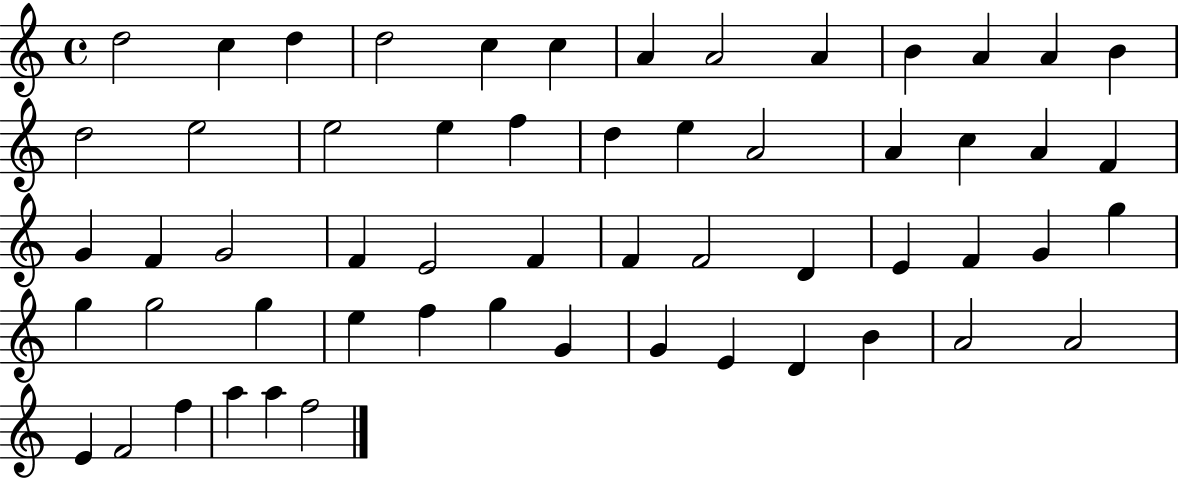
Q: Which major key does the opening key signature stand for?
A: C major